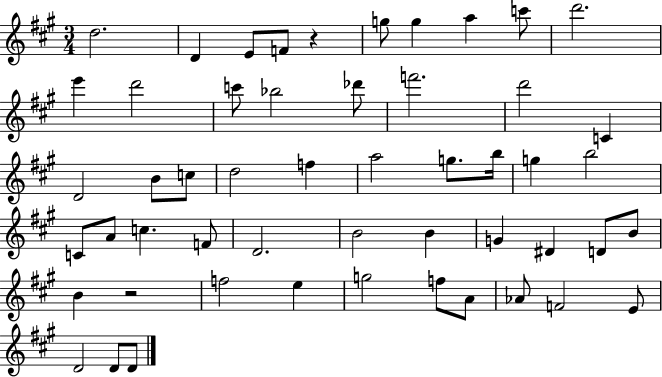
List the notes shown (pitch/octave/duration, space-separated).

D5/h. D4/q E4/e F4/e R/q G5/e G5/q A5/q C6/e D6/h. E6/q D6/h C6/e Bb5/h Db6/e F6/h. D6/h C4/q D4/h B4/e C5/e D5/h F5/q A5/h G5/e. B5/s G5/q B5/h C4/e A4/e C5/q. F4/e D4/h. B4/h B4/q G4/q D#4/q D4/e B4/e B4/q R/h F5/h E5/q G5/h F5/e A4/e Ab4/e F4/h E4/e D4/h D4/e D4/e